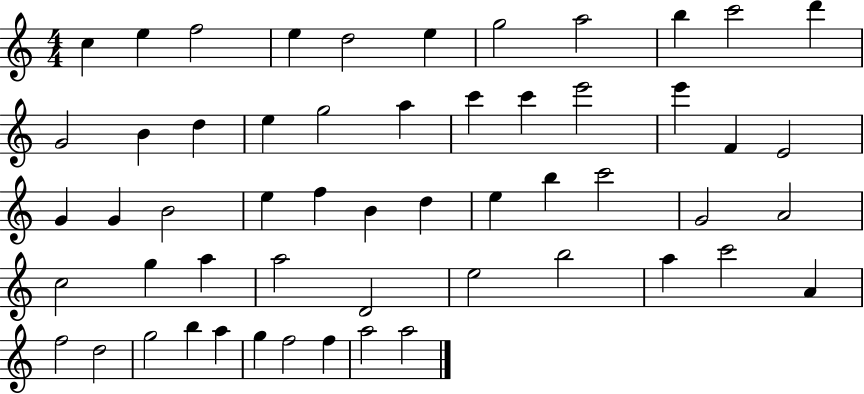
X:1
T:
M:4/4
L:1/8
K:C
c2 e2 f4 | e2 d4 e2 | g4 a4 | b2 c'4 d'2 |
G4 B2 d2 | e2 g4 a2 | c'2 c'2 e'4 | e'2 F2 E4 |
G2 G2 B4 | e2 f2 B2 d2 | e2 b2 c'4 | G4 A4 |
c4 g2 a2 | a4 D4 | e4 b4 | a2 c'4 A2 |
f4 d4 | g4 b2 a2 | g2 f4 f2 | a4 a4 |]